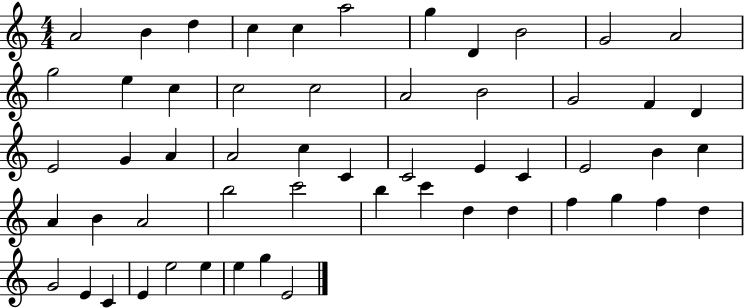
{
  \clef treble
  \numericTimeSignature
  \time 4/4
  \key c \major
  a'2 b'4 d''4 | c''4 c''4 a''2 | g''4 d'4 b'2 | g'2 a'2 | \break g''2 e''4 c''4 | c''2 c''2 | a'2 b'2 | g'2 f'4 d'4 | \break e'2 g'4 a'4 | a'2 c''4 c'4 | c'2 e'4 c'4 | e'2 b'4 c''4 | \break a'4 b'4 a'2 | b''2 c'''2 | b''4 c'''4 d''4 d''4 | f''4 g''4 f''4 d''4 | \break g'2 e'4 c'4 | e'4 e''2 e''4 | e''4 g''4 e'2 | \bar "|."
}